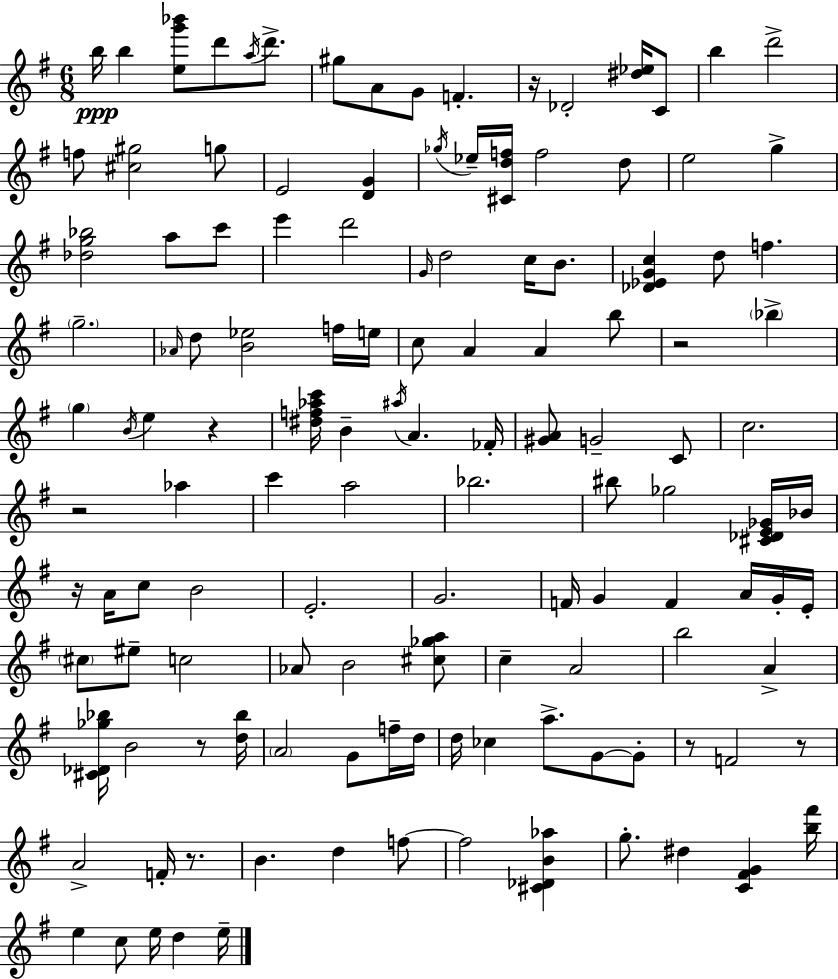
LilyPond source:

{
  \clef treble
  \numericTimeSignature
  \time 6/8
  \key e \minor
  b''16\ppp b''4 <e'' g''' bes'''>8 d'''8 \acciaccatura { a''16 } d'''8.-> | gis''8 a'8 g'8 f'4.-. | r16 des'2-. <dis'' ees''>16 c'8 | b''4 d'''2-> | \break f''8 <cis'' gis''>2 g''8 | e'2 <d' g'>4 | \acciaccatura { ges''16 } ees''16-- <cis' d'' f''>16 f''2 d''8 | e''2 g''4-> | \break <des'' g'' bes''>2 a''8 c'''8 | e'''4 d'''2 | \grace { g'16 } d''2 c''16 b'8. | <des' ees' g' c''>4 d''8 f''4. | \break \parenthesize g''2.-- | \grace { aes'16 } d''8 <b' ees''>2 f''16 e''16 | c''8 a'4 a'4 b''8 | r2 \parenthesize bes''4-> | \break \parenthesize g''4 \acciaccatura { b'16 } e''4 r4 | <dis'' f'' aes'' c'''>16 b'4-- \acciaccatura { ais''16 } a'4. fes'16-. | <gis' a'>8 g'2-- c'8 | c''2. | \break r2 aes''4 | c'''4 a''2 | bes''2. | bis''8 ges''2 <cis' des' e' ges'>16 bes'16 | \break r16 a'16 c''8 b'2 | e'2.-. | g'2. | f'16 g'4 f'4 a'16 g'16-. e'16-. | \break \parenthesize cis''8 eis''8-- c''2 | aes'8 b'2 <cis'' ges'' a''>8 | c''4-- a'2 | b''2 a'4-> | \break <cis' des' ges'' bes''>16 b'2 r8 <d'' bes''>16 | \parenthesize a'2 g'8 f''16-- d''16 | d''16 ces''4 a''8.-> g'8~ g'8-. | r8 f'2 r8 | \break a'2-> f'16-. r8. | b'4. d''4 f''8~ | f''2 <cis' des' b' aes''>4 | g''8.-. dis''4 <c' fis' g'>4 <b'' fis'''>16 | \break e''4 c''8 e''16 d''4 e''16-- | \bar "|."
}